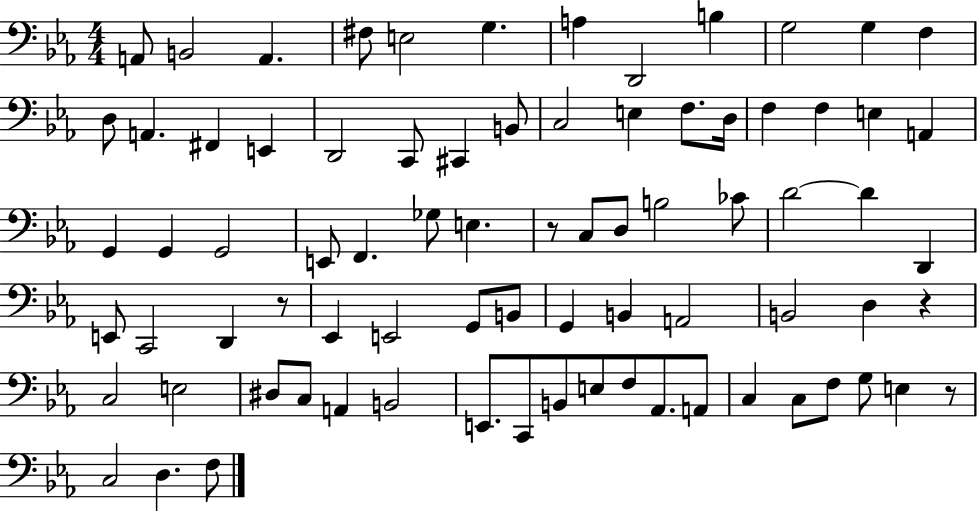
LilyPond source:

{
  \clef bass
  \numericTimeSignature
  \time 4/4
  \key ees \major
  a,8 b,2 a,4. | fis8 e2 g4. | a4 d,2 b4 | g2 g4 f4 | \break d8 a,4. fis,4 e,4 | d,2 c,8 cis,4 b,8 | c2 e4 f8. d16 | f4 f4 e4 a,4 | \break g,4 g,4 g,2 | e,8 f,4. ges8 e4. | r8 c8 d8 b2 ces'8 | d'2~ d'4 d,4 | \break e,8 c,2 d,4 r8 | ees,4 e,2 g,8 b,8 | g,4 b,4 a,2 | b,2 d4 r4 | \break c2 e2 | dis8 c8 a,4 b,2 | e,8. c,8 b,8 e8 f8 aes,8. a,8 | c4 c8 f8 g8 e4 r8 | \break c2 d4. f8 | \bar "|."
}